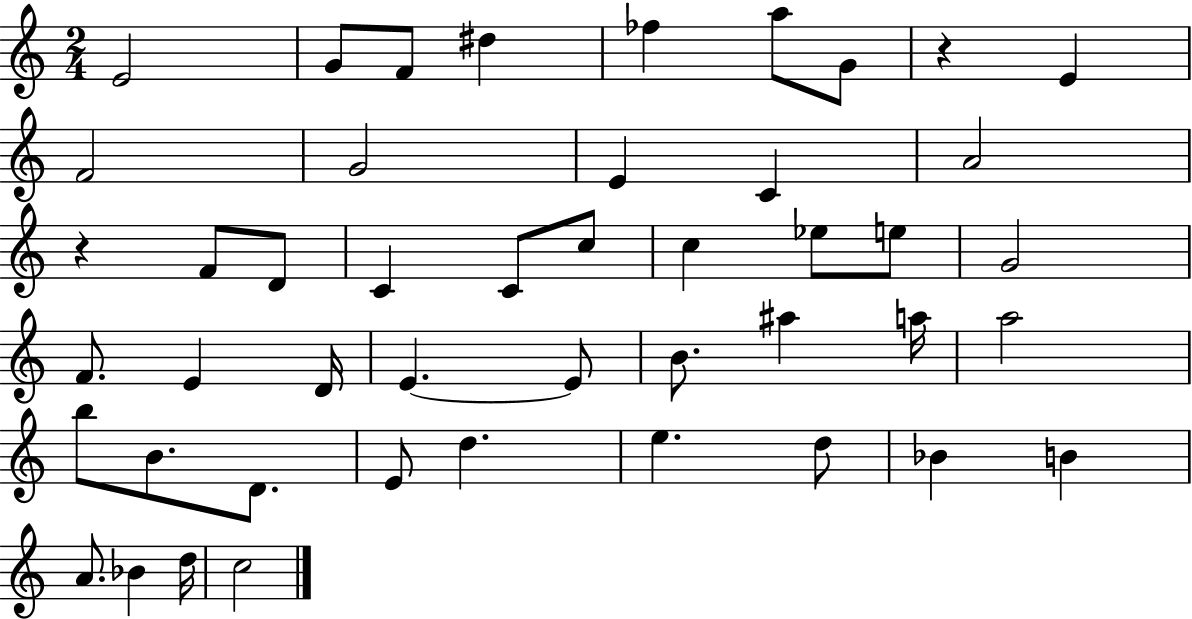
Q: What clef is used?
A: treble